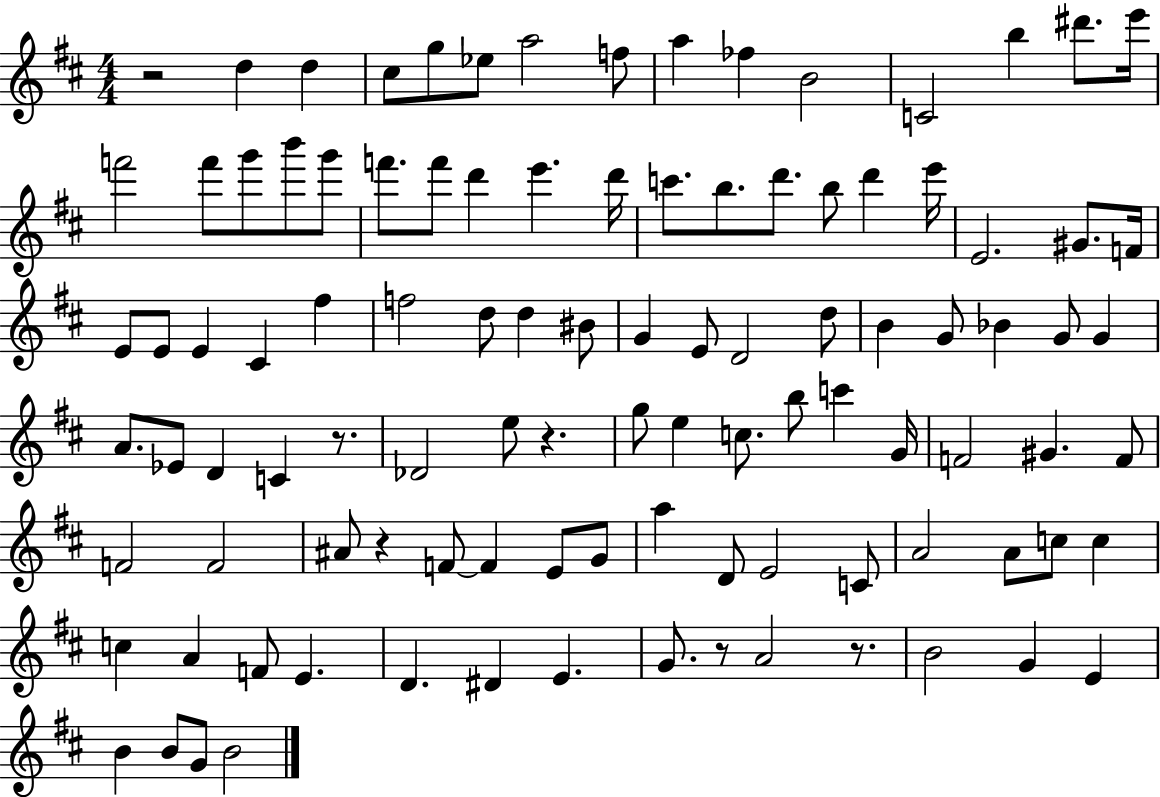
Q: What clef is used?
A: treble